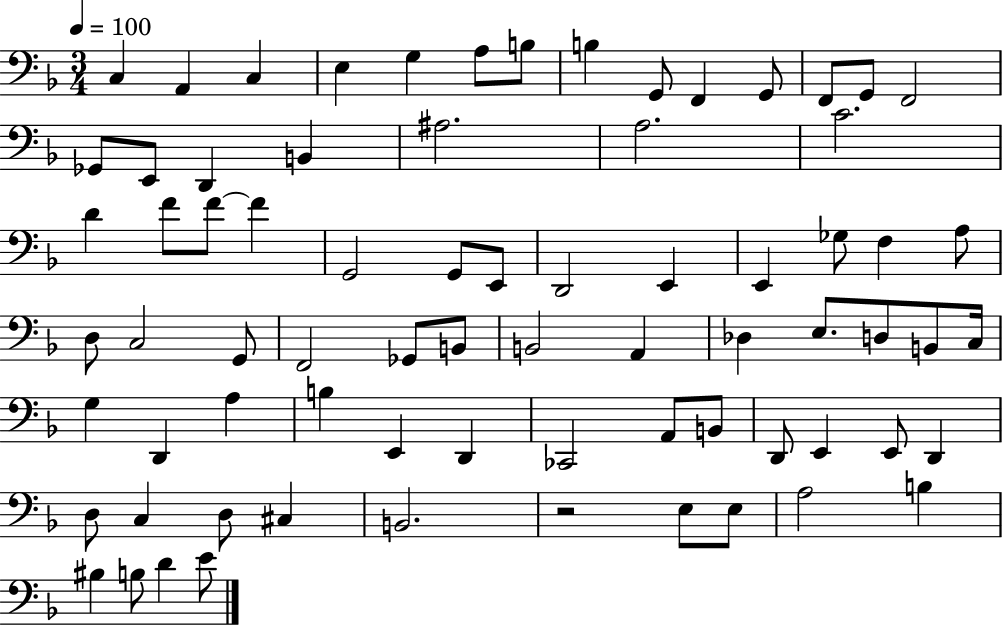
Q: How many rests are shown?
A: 1